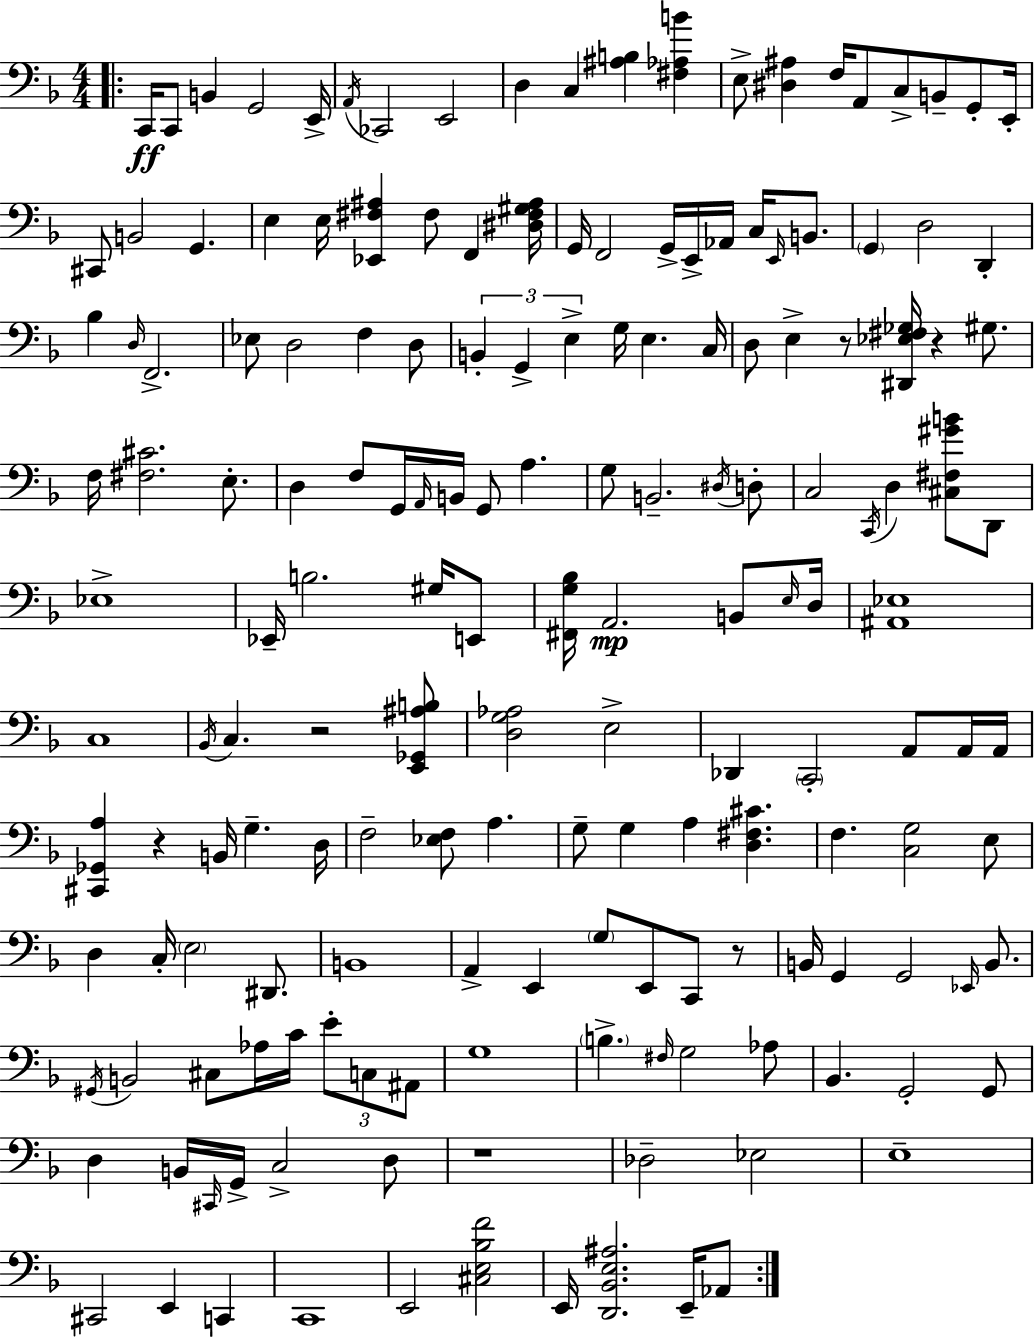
C2/s C2/e B2/q G2/h E2/s {A2/s} Cb2/h E2/h D3/q C3/q [A#3,B3]/q [F#3,Ab3,B4]/q E3/e [D#3,A#3]/q F3/s A2/e C3/e B2/e G2/e E2/s C#2/e B2/h G2/q. E3/q E3/s [Eb2,F#3,A#3]/q F#3/e F2/q [D#3,F#3,G#3,A#3]/s G2/s F2/h G2/s E2/s Ab2/s C3/s {E2/s} B2/e. G2/q D3/h D2/q Bb3/q {D3/s} F2/h. Eb3/e D3/h F3/q D3/e 3(B2/q G2/q E3/q) G3/s E3/q. C3/s D3/e E3/q R/e [D#2,Eb3,F#3,Gb3]/s R/q G#3/e. F3/s [F#3,C#4]/h. E3/e. D3/q F3/e G2/s {A2/s} B2/s G2/e A3/q. G3/e B2/h. {D#3/s} D3/e C3/h {C2/s} D3/q [C#3,F#3,G#4,B4]/e D2/e Eb3/w Eb2/s B3/h. G#3/s E2/e [F#2,G3,Bb3]/s A2/h. B2/e {E3/s} D3/s [A#2,Eb3]/w C3/w {Bb2/s} C3/q. R/h [E2,Gb2,A#3,B3]/e [D3,G3,Ab3]/h E3/h Db2/q C2/h A2/e A2/s A2/s [C#2,Gb2,A3]/q R/q B2/s G3/q. D3/s F3/h [Eb3,F3]/e A3/q. G3/e G3/q A3/q [D3,F#3,C#4]/q. F3/q. [C3,G3]/h E3/e D3/q C3/s E3/h D#2/e. B2/w A2/q E2/q G3/e E2/e C2/e R/e B2/s G2/q G2/h {Eb2/s} B2/e. {G#2/s} B2/h C#3/e Ab3/s C4/s 3(E4/e C3/e A#2/e) G3/w B3/q. {F#3/s} G3/h Ab3/e Bb2/q. G2/h G2/e D3/q B2/s {C#2/s} G2/s C3/h D3/e R/w Db3/h Eb3/h E3/w C#2/h E2/q C2/q C2/w E2/h [C#3,E3,Bb3,F4]/h E2/s [D2,Bb2,E3,A#3]/h. E2/s Ab2/e